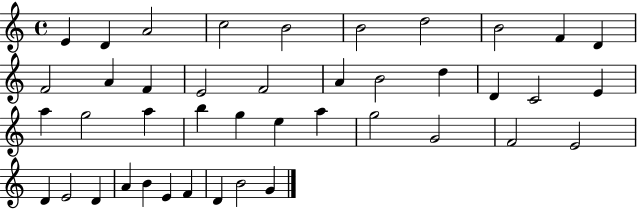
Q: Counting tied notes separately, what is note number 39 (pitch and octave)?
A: F4